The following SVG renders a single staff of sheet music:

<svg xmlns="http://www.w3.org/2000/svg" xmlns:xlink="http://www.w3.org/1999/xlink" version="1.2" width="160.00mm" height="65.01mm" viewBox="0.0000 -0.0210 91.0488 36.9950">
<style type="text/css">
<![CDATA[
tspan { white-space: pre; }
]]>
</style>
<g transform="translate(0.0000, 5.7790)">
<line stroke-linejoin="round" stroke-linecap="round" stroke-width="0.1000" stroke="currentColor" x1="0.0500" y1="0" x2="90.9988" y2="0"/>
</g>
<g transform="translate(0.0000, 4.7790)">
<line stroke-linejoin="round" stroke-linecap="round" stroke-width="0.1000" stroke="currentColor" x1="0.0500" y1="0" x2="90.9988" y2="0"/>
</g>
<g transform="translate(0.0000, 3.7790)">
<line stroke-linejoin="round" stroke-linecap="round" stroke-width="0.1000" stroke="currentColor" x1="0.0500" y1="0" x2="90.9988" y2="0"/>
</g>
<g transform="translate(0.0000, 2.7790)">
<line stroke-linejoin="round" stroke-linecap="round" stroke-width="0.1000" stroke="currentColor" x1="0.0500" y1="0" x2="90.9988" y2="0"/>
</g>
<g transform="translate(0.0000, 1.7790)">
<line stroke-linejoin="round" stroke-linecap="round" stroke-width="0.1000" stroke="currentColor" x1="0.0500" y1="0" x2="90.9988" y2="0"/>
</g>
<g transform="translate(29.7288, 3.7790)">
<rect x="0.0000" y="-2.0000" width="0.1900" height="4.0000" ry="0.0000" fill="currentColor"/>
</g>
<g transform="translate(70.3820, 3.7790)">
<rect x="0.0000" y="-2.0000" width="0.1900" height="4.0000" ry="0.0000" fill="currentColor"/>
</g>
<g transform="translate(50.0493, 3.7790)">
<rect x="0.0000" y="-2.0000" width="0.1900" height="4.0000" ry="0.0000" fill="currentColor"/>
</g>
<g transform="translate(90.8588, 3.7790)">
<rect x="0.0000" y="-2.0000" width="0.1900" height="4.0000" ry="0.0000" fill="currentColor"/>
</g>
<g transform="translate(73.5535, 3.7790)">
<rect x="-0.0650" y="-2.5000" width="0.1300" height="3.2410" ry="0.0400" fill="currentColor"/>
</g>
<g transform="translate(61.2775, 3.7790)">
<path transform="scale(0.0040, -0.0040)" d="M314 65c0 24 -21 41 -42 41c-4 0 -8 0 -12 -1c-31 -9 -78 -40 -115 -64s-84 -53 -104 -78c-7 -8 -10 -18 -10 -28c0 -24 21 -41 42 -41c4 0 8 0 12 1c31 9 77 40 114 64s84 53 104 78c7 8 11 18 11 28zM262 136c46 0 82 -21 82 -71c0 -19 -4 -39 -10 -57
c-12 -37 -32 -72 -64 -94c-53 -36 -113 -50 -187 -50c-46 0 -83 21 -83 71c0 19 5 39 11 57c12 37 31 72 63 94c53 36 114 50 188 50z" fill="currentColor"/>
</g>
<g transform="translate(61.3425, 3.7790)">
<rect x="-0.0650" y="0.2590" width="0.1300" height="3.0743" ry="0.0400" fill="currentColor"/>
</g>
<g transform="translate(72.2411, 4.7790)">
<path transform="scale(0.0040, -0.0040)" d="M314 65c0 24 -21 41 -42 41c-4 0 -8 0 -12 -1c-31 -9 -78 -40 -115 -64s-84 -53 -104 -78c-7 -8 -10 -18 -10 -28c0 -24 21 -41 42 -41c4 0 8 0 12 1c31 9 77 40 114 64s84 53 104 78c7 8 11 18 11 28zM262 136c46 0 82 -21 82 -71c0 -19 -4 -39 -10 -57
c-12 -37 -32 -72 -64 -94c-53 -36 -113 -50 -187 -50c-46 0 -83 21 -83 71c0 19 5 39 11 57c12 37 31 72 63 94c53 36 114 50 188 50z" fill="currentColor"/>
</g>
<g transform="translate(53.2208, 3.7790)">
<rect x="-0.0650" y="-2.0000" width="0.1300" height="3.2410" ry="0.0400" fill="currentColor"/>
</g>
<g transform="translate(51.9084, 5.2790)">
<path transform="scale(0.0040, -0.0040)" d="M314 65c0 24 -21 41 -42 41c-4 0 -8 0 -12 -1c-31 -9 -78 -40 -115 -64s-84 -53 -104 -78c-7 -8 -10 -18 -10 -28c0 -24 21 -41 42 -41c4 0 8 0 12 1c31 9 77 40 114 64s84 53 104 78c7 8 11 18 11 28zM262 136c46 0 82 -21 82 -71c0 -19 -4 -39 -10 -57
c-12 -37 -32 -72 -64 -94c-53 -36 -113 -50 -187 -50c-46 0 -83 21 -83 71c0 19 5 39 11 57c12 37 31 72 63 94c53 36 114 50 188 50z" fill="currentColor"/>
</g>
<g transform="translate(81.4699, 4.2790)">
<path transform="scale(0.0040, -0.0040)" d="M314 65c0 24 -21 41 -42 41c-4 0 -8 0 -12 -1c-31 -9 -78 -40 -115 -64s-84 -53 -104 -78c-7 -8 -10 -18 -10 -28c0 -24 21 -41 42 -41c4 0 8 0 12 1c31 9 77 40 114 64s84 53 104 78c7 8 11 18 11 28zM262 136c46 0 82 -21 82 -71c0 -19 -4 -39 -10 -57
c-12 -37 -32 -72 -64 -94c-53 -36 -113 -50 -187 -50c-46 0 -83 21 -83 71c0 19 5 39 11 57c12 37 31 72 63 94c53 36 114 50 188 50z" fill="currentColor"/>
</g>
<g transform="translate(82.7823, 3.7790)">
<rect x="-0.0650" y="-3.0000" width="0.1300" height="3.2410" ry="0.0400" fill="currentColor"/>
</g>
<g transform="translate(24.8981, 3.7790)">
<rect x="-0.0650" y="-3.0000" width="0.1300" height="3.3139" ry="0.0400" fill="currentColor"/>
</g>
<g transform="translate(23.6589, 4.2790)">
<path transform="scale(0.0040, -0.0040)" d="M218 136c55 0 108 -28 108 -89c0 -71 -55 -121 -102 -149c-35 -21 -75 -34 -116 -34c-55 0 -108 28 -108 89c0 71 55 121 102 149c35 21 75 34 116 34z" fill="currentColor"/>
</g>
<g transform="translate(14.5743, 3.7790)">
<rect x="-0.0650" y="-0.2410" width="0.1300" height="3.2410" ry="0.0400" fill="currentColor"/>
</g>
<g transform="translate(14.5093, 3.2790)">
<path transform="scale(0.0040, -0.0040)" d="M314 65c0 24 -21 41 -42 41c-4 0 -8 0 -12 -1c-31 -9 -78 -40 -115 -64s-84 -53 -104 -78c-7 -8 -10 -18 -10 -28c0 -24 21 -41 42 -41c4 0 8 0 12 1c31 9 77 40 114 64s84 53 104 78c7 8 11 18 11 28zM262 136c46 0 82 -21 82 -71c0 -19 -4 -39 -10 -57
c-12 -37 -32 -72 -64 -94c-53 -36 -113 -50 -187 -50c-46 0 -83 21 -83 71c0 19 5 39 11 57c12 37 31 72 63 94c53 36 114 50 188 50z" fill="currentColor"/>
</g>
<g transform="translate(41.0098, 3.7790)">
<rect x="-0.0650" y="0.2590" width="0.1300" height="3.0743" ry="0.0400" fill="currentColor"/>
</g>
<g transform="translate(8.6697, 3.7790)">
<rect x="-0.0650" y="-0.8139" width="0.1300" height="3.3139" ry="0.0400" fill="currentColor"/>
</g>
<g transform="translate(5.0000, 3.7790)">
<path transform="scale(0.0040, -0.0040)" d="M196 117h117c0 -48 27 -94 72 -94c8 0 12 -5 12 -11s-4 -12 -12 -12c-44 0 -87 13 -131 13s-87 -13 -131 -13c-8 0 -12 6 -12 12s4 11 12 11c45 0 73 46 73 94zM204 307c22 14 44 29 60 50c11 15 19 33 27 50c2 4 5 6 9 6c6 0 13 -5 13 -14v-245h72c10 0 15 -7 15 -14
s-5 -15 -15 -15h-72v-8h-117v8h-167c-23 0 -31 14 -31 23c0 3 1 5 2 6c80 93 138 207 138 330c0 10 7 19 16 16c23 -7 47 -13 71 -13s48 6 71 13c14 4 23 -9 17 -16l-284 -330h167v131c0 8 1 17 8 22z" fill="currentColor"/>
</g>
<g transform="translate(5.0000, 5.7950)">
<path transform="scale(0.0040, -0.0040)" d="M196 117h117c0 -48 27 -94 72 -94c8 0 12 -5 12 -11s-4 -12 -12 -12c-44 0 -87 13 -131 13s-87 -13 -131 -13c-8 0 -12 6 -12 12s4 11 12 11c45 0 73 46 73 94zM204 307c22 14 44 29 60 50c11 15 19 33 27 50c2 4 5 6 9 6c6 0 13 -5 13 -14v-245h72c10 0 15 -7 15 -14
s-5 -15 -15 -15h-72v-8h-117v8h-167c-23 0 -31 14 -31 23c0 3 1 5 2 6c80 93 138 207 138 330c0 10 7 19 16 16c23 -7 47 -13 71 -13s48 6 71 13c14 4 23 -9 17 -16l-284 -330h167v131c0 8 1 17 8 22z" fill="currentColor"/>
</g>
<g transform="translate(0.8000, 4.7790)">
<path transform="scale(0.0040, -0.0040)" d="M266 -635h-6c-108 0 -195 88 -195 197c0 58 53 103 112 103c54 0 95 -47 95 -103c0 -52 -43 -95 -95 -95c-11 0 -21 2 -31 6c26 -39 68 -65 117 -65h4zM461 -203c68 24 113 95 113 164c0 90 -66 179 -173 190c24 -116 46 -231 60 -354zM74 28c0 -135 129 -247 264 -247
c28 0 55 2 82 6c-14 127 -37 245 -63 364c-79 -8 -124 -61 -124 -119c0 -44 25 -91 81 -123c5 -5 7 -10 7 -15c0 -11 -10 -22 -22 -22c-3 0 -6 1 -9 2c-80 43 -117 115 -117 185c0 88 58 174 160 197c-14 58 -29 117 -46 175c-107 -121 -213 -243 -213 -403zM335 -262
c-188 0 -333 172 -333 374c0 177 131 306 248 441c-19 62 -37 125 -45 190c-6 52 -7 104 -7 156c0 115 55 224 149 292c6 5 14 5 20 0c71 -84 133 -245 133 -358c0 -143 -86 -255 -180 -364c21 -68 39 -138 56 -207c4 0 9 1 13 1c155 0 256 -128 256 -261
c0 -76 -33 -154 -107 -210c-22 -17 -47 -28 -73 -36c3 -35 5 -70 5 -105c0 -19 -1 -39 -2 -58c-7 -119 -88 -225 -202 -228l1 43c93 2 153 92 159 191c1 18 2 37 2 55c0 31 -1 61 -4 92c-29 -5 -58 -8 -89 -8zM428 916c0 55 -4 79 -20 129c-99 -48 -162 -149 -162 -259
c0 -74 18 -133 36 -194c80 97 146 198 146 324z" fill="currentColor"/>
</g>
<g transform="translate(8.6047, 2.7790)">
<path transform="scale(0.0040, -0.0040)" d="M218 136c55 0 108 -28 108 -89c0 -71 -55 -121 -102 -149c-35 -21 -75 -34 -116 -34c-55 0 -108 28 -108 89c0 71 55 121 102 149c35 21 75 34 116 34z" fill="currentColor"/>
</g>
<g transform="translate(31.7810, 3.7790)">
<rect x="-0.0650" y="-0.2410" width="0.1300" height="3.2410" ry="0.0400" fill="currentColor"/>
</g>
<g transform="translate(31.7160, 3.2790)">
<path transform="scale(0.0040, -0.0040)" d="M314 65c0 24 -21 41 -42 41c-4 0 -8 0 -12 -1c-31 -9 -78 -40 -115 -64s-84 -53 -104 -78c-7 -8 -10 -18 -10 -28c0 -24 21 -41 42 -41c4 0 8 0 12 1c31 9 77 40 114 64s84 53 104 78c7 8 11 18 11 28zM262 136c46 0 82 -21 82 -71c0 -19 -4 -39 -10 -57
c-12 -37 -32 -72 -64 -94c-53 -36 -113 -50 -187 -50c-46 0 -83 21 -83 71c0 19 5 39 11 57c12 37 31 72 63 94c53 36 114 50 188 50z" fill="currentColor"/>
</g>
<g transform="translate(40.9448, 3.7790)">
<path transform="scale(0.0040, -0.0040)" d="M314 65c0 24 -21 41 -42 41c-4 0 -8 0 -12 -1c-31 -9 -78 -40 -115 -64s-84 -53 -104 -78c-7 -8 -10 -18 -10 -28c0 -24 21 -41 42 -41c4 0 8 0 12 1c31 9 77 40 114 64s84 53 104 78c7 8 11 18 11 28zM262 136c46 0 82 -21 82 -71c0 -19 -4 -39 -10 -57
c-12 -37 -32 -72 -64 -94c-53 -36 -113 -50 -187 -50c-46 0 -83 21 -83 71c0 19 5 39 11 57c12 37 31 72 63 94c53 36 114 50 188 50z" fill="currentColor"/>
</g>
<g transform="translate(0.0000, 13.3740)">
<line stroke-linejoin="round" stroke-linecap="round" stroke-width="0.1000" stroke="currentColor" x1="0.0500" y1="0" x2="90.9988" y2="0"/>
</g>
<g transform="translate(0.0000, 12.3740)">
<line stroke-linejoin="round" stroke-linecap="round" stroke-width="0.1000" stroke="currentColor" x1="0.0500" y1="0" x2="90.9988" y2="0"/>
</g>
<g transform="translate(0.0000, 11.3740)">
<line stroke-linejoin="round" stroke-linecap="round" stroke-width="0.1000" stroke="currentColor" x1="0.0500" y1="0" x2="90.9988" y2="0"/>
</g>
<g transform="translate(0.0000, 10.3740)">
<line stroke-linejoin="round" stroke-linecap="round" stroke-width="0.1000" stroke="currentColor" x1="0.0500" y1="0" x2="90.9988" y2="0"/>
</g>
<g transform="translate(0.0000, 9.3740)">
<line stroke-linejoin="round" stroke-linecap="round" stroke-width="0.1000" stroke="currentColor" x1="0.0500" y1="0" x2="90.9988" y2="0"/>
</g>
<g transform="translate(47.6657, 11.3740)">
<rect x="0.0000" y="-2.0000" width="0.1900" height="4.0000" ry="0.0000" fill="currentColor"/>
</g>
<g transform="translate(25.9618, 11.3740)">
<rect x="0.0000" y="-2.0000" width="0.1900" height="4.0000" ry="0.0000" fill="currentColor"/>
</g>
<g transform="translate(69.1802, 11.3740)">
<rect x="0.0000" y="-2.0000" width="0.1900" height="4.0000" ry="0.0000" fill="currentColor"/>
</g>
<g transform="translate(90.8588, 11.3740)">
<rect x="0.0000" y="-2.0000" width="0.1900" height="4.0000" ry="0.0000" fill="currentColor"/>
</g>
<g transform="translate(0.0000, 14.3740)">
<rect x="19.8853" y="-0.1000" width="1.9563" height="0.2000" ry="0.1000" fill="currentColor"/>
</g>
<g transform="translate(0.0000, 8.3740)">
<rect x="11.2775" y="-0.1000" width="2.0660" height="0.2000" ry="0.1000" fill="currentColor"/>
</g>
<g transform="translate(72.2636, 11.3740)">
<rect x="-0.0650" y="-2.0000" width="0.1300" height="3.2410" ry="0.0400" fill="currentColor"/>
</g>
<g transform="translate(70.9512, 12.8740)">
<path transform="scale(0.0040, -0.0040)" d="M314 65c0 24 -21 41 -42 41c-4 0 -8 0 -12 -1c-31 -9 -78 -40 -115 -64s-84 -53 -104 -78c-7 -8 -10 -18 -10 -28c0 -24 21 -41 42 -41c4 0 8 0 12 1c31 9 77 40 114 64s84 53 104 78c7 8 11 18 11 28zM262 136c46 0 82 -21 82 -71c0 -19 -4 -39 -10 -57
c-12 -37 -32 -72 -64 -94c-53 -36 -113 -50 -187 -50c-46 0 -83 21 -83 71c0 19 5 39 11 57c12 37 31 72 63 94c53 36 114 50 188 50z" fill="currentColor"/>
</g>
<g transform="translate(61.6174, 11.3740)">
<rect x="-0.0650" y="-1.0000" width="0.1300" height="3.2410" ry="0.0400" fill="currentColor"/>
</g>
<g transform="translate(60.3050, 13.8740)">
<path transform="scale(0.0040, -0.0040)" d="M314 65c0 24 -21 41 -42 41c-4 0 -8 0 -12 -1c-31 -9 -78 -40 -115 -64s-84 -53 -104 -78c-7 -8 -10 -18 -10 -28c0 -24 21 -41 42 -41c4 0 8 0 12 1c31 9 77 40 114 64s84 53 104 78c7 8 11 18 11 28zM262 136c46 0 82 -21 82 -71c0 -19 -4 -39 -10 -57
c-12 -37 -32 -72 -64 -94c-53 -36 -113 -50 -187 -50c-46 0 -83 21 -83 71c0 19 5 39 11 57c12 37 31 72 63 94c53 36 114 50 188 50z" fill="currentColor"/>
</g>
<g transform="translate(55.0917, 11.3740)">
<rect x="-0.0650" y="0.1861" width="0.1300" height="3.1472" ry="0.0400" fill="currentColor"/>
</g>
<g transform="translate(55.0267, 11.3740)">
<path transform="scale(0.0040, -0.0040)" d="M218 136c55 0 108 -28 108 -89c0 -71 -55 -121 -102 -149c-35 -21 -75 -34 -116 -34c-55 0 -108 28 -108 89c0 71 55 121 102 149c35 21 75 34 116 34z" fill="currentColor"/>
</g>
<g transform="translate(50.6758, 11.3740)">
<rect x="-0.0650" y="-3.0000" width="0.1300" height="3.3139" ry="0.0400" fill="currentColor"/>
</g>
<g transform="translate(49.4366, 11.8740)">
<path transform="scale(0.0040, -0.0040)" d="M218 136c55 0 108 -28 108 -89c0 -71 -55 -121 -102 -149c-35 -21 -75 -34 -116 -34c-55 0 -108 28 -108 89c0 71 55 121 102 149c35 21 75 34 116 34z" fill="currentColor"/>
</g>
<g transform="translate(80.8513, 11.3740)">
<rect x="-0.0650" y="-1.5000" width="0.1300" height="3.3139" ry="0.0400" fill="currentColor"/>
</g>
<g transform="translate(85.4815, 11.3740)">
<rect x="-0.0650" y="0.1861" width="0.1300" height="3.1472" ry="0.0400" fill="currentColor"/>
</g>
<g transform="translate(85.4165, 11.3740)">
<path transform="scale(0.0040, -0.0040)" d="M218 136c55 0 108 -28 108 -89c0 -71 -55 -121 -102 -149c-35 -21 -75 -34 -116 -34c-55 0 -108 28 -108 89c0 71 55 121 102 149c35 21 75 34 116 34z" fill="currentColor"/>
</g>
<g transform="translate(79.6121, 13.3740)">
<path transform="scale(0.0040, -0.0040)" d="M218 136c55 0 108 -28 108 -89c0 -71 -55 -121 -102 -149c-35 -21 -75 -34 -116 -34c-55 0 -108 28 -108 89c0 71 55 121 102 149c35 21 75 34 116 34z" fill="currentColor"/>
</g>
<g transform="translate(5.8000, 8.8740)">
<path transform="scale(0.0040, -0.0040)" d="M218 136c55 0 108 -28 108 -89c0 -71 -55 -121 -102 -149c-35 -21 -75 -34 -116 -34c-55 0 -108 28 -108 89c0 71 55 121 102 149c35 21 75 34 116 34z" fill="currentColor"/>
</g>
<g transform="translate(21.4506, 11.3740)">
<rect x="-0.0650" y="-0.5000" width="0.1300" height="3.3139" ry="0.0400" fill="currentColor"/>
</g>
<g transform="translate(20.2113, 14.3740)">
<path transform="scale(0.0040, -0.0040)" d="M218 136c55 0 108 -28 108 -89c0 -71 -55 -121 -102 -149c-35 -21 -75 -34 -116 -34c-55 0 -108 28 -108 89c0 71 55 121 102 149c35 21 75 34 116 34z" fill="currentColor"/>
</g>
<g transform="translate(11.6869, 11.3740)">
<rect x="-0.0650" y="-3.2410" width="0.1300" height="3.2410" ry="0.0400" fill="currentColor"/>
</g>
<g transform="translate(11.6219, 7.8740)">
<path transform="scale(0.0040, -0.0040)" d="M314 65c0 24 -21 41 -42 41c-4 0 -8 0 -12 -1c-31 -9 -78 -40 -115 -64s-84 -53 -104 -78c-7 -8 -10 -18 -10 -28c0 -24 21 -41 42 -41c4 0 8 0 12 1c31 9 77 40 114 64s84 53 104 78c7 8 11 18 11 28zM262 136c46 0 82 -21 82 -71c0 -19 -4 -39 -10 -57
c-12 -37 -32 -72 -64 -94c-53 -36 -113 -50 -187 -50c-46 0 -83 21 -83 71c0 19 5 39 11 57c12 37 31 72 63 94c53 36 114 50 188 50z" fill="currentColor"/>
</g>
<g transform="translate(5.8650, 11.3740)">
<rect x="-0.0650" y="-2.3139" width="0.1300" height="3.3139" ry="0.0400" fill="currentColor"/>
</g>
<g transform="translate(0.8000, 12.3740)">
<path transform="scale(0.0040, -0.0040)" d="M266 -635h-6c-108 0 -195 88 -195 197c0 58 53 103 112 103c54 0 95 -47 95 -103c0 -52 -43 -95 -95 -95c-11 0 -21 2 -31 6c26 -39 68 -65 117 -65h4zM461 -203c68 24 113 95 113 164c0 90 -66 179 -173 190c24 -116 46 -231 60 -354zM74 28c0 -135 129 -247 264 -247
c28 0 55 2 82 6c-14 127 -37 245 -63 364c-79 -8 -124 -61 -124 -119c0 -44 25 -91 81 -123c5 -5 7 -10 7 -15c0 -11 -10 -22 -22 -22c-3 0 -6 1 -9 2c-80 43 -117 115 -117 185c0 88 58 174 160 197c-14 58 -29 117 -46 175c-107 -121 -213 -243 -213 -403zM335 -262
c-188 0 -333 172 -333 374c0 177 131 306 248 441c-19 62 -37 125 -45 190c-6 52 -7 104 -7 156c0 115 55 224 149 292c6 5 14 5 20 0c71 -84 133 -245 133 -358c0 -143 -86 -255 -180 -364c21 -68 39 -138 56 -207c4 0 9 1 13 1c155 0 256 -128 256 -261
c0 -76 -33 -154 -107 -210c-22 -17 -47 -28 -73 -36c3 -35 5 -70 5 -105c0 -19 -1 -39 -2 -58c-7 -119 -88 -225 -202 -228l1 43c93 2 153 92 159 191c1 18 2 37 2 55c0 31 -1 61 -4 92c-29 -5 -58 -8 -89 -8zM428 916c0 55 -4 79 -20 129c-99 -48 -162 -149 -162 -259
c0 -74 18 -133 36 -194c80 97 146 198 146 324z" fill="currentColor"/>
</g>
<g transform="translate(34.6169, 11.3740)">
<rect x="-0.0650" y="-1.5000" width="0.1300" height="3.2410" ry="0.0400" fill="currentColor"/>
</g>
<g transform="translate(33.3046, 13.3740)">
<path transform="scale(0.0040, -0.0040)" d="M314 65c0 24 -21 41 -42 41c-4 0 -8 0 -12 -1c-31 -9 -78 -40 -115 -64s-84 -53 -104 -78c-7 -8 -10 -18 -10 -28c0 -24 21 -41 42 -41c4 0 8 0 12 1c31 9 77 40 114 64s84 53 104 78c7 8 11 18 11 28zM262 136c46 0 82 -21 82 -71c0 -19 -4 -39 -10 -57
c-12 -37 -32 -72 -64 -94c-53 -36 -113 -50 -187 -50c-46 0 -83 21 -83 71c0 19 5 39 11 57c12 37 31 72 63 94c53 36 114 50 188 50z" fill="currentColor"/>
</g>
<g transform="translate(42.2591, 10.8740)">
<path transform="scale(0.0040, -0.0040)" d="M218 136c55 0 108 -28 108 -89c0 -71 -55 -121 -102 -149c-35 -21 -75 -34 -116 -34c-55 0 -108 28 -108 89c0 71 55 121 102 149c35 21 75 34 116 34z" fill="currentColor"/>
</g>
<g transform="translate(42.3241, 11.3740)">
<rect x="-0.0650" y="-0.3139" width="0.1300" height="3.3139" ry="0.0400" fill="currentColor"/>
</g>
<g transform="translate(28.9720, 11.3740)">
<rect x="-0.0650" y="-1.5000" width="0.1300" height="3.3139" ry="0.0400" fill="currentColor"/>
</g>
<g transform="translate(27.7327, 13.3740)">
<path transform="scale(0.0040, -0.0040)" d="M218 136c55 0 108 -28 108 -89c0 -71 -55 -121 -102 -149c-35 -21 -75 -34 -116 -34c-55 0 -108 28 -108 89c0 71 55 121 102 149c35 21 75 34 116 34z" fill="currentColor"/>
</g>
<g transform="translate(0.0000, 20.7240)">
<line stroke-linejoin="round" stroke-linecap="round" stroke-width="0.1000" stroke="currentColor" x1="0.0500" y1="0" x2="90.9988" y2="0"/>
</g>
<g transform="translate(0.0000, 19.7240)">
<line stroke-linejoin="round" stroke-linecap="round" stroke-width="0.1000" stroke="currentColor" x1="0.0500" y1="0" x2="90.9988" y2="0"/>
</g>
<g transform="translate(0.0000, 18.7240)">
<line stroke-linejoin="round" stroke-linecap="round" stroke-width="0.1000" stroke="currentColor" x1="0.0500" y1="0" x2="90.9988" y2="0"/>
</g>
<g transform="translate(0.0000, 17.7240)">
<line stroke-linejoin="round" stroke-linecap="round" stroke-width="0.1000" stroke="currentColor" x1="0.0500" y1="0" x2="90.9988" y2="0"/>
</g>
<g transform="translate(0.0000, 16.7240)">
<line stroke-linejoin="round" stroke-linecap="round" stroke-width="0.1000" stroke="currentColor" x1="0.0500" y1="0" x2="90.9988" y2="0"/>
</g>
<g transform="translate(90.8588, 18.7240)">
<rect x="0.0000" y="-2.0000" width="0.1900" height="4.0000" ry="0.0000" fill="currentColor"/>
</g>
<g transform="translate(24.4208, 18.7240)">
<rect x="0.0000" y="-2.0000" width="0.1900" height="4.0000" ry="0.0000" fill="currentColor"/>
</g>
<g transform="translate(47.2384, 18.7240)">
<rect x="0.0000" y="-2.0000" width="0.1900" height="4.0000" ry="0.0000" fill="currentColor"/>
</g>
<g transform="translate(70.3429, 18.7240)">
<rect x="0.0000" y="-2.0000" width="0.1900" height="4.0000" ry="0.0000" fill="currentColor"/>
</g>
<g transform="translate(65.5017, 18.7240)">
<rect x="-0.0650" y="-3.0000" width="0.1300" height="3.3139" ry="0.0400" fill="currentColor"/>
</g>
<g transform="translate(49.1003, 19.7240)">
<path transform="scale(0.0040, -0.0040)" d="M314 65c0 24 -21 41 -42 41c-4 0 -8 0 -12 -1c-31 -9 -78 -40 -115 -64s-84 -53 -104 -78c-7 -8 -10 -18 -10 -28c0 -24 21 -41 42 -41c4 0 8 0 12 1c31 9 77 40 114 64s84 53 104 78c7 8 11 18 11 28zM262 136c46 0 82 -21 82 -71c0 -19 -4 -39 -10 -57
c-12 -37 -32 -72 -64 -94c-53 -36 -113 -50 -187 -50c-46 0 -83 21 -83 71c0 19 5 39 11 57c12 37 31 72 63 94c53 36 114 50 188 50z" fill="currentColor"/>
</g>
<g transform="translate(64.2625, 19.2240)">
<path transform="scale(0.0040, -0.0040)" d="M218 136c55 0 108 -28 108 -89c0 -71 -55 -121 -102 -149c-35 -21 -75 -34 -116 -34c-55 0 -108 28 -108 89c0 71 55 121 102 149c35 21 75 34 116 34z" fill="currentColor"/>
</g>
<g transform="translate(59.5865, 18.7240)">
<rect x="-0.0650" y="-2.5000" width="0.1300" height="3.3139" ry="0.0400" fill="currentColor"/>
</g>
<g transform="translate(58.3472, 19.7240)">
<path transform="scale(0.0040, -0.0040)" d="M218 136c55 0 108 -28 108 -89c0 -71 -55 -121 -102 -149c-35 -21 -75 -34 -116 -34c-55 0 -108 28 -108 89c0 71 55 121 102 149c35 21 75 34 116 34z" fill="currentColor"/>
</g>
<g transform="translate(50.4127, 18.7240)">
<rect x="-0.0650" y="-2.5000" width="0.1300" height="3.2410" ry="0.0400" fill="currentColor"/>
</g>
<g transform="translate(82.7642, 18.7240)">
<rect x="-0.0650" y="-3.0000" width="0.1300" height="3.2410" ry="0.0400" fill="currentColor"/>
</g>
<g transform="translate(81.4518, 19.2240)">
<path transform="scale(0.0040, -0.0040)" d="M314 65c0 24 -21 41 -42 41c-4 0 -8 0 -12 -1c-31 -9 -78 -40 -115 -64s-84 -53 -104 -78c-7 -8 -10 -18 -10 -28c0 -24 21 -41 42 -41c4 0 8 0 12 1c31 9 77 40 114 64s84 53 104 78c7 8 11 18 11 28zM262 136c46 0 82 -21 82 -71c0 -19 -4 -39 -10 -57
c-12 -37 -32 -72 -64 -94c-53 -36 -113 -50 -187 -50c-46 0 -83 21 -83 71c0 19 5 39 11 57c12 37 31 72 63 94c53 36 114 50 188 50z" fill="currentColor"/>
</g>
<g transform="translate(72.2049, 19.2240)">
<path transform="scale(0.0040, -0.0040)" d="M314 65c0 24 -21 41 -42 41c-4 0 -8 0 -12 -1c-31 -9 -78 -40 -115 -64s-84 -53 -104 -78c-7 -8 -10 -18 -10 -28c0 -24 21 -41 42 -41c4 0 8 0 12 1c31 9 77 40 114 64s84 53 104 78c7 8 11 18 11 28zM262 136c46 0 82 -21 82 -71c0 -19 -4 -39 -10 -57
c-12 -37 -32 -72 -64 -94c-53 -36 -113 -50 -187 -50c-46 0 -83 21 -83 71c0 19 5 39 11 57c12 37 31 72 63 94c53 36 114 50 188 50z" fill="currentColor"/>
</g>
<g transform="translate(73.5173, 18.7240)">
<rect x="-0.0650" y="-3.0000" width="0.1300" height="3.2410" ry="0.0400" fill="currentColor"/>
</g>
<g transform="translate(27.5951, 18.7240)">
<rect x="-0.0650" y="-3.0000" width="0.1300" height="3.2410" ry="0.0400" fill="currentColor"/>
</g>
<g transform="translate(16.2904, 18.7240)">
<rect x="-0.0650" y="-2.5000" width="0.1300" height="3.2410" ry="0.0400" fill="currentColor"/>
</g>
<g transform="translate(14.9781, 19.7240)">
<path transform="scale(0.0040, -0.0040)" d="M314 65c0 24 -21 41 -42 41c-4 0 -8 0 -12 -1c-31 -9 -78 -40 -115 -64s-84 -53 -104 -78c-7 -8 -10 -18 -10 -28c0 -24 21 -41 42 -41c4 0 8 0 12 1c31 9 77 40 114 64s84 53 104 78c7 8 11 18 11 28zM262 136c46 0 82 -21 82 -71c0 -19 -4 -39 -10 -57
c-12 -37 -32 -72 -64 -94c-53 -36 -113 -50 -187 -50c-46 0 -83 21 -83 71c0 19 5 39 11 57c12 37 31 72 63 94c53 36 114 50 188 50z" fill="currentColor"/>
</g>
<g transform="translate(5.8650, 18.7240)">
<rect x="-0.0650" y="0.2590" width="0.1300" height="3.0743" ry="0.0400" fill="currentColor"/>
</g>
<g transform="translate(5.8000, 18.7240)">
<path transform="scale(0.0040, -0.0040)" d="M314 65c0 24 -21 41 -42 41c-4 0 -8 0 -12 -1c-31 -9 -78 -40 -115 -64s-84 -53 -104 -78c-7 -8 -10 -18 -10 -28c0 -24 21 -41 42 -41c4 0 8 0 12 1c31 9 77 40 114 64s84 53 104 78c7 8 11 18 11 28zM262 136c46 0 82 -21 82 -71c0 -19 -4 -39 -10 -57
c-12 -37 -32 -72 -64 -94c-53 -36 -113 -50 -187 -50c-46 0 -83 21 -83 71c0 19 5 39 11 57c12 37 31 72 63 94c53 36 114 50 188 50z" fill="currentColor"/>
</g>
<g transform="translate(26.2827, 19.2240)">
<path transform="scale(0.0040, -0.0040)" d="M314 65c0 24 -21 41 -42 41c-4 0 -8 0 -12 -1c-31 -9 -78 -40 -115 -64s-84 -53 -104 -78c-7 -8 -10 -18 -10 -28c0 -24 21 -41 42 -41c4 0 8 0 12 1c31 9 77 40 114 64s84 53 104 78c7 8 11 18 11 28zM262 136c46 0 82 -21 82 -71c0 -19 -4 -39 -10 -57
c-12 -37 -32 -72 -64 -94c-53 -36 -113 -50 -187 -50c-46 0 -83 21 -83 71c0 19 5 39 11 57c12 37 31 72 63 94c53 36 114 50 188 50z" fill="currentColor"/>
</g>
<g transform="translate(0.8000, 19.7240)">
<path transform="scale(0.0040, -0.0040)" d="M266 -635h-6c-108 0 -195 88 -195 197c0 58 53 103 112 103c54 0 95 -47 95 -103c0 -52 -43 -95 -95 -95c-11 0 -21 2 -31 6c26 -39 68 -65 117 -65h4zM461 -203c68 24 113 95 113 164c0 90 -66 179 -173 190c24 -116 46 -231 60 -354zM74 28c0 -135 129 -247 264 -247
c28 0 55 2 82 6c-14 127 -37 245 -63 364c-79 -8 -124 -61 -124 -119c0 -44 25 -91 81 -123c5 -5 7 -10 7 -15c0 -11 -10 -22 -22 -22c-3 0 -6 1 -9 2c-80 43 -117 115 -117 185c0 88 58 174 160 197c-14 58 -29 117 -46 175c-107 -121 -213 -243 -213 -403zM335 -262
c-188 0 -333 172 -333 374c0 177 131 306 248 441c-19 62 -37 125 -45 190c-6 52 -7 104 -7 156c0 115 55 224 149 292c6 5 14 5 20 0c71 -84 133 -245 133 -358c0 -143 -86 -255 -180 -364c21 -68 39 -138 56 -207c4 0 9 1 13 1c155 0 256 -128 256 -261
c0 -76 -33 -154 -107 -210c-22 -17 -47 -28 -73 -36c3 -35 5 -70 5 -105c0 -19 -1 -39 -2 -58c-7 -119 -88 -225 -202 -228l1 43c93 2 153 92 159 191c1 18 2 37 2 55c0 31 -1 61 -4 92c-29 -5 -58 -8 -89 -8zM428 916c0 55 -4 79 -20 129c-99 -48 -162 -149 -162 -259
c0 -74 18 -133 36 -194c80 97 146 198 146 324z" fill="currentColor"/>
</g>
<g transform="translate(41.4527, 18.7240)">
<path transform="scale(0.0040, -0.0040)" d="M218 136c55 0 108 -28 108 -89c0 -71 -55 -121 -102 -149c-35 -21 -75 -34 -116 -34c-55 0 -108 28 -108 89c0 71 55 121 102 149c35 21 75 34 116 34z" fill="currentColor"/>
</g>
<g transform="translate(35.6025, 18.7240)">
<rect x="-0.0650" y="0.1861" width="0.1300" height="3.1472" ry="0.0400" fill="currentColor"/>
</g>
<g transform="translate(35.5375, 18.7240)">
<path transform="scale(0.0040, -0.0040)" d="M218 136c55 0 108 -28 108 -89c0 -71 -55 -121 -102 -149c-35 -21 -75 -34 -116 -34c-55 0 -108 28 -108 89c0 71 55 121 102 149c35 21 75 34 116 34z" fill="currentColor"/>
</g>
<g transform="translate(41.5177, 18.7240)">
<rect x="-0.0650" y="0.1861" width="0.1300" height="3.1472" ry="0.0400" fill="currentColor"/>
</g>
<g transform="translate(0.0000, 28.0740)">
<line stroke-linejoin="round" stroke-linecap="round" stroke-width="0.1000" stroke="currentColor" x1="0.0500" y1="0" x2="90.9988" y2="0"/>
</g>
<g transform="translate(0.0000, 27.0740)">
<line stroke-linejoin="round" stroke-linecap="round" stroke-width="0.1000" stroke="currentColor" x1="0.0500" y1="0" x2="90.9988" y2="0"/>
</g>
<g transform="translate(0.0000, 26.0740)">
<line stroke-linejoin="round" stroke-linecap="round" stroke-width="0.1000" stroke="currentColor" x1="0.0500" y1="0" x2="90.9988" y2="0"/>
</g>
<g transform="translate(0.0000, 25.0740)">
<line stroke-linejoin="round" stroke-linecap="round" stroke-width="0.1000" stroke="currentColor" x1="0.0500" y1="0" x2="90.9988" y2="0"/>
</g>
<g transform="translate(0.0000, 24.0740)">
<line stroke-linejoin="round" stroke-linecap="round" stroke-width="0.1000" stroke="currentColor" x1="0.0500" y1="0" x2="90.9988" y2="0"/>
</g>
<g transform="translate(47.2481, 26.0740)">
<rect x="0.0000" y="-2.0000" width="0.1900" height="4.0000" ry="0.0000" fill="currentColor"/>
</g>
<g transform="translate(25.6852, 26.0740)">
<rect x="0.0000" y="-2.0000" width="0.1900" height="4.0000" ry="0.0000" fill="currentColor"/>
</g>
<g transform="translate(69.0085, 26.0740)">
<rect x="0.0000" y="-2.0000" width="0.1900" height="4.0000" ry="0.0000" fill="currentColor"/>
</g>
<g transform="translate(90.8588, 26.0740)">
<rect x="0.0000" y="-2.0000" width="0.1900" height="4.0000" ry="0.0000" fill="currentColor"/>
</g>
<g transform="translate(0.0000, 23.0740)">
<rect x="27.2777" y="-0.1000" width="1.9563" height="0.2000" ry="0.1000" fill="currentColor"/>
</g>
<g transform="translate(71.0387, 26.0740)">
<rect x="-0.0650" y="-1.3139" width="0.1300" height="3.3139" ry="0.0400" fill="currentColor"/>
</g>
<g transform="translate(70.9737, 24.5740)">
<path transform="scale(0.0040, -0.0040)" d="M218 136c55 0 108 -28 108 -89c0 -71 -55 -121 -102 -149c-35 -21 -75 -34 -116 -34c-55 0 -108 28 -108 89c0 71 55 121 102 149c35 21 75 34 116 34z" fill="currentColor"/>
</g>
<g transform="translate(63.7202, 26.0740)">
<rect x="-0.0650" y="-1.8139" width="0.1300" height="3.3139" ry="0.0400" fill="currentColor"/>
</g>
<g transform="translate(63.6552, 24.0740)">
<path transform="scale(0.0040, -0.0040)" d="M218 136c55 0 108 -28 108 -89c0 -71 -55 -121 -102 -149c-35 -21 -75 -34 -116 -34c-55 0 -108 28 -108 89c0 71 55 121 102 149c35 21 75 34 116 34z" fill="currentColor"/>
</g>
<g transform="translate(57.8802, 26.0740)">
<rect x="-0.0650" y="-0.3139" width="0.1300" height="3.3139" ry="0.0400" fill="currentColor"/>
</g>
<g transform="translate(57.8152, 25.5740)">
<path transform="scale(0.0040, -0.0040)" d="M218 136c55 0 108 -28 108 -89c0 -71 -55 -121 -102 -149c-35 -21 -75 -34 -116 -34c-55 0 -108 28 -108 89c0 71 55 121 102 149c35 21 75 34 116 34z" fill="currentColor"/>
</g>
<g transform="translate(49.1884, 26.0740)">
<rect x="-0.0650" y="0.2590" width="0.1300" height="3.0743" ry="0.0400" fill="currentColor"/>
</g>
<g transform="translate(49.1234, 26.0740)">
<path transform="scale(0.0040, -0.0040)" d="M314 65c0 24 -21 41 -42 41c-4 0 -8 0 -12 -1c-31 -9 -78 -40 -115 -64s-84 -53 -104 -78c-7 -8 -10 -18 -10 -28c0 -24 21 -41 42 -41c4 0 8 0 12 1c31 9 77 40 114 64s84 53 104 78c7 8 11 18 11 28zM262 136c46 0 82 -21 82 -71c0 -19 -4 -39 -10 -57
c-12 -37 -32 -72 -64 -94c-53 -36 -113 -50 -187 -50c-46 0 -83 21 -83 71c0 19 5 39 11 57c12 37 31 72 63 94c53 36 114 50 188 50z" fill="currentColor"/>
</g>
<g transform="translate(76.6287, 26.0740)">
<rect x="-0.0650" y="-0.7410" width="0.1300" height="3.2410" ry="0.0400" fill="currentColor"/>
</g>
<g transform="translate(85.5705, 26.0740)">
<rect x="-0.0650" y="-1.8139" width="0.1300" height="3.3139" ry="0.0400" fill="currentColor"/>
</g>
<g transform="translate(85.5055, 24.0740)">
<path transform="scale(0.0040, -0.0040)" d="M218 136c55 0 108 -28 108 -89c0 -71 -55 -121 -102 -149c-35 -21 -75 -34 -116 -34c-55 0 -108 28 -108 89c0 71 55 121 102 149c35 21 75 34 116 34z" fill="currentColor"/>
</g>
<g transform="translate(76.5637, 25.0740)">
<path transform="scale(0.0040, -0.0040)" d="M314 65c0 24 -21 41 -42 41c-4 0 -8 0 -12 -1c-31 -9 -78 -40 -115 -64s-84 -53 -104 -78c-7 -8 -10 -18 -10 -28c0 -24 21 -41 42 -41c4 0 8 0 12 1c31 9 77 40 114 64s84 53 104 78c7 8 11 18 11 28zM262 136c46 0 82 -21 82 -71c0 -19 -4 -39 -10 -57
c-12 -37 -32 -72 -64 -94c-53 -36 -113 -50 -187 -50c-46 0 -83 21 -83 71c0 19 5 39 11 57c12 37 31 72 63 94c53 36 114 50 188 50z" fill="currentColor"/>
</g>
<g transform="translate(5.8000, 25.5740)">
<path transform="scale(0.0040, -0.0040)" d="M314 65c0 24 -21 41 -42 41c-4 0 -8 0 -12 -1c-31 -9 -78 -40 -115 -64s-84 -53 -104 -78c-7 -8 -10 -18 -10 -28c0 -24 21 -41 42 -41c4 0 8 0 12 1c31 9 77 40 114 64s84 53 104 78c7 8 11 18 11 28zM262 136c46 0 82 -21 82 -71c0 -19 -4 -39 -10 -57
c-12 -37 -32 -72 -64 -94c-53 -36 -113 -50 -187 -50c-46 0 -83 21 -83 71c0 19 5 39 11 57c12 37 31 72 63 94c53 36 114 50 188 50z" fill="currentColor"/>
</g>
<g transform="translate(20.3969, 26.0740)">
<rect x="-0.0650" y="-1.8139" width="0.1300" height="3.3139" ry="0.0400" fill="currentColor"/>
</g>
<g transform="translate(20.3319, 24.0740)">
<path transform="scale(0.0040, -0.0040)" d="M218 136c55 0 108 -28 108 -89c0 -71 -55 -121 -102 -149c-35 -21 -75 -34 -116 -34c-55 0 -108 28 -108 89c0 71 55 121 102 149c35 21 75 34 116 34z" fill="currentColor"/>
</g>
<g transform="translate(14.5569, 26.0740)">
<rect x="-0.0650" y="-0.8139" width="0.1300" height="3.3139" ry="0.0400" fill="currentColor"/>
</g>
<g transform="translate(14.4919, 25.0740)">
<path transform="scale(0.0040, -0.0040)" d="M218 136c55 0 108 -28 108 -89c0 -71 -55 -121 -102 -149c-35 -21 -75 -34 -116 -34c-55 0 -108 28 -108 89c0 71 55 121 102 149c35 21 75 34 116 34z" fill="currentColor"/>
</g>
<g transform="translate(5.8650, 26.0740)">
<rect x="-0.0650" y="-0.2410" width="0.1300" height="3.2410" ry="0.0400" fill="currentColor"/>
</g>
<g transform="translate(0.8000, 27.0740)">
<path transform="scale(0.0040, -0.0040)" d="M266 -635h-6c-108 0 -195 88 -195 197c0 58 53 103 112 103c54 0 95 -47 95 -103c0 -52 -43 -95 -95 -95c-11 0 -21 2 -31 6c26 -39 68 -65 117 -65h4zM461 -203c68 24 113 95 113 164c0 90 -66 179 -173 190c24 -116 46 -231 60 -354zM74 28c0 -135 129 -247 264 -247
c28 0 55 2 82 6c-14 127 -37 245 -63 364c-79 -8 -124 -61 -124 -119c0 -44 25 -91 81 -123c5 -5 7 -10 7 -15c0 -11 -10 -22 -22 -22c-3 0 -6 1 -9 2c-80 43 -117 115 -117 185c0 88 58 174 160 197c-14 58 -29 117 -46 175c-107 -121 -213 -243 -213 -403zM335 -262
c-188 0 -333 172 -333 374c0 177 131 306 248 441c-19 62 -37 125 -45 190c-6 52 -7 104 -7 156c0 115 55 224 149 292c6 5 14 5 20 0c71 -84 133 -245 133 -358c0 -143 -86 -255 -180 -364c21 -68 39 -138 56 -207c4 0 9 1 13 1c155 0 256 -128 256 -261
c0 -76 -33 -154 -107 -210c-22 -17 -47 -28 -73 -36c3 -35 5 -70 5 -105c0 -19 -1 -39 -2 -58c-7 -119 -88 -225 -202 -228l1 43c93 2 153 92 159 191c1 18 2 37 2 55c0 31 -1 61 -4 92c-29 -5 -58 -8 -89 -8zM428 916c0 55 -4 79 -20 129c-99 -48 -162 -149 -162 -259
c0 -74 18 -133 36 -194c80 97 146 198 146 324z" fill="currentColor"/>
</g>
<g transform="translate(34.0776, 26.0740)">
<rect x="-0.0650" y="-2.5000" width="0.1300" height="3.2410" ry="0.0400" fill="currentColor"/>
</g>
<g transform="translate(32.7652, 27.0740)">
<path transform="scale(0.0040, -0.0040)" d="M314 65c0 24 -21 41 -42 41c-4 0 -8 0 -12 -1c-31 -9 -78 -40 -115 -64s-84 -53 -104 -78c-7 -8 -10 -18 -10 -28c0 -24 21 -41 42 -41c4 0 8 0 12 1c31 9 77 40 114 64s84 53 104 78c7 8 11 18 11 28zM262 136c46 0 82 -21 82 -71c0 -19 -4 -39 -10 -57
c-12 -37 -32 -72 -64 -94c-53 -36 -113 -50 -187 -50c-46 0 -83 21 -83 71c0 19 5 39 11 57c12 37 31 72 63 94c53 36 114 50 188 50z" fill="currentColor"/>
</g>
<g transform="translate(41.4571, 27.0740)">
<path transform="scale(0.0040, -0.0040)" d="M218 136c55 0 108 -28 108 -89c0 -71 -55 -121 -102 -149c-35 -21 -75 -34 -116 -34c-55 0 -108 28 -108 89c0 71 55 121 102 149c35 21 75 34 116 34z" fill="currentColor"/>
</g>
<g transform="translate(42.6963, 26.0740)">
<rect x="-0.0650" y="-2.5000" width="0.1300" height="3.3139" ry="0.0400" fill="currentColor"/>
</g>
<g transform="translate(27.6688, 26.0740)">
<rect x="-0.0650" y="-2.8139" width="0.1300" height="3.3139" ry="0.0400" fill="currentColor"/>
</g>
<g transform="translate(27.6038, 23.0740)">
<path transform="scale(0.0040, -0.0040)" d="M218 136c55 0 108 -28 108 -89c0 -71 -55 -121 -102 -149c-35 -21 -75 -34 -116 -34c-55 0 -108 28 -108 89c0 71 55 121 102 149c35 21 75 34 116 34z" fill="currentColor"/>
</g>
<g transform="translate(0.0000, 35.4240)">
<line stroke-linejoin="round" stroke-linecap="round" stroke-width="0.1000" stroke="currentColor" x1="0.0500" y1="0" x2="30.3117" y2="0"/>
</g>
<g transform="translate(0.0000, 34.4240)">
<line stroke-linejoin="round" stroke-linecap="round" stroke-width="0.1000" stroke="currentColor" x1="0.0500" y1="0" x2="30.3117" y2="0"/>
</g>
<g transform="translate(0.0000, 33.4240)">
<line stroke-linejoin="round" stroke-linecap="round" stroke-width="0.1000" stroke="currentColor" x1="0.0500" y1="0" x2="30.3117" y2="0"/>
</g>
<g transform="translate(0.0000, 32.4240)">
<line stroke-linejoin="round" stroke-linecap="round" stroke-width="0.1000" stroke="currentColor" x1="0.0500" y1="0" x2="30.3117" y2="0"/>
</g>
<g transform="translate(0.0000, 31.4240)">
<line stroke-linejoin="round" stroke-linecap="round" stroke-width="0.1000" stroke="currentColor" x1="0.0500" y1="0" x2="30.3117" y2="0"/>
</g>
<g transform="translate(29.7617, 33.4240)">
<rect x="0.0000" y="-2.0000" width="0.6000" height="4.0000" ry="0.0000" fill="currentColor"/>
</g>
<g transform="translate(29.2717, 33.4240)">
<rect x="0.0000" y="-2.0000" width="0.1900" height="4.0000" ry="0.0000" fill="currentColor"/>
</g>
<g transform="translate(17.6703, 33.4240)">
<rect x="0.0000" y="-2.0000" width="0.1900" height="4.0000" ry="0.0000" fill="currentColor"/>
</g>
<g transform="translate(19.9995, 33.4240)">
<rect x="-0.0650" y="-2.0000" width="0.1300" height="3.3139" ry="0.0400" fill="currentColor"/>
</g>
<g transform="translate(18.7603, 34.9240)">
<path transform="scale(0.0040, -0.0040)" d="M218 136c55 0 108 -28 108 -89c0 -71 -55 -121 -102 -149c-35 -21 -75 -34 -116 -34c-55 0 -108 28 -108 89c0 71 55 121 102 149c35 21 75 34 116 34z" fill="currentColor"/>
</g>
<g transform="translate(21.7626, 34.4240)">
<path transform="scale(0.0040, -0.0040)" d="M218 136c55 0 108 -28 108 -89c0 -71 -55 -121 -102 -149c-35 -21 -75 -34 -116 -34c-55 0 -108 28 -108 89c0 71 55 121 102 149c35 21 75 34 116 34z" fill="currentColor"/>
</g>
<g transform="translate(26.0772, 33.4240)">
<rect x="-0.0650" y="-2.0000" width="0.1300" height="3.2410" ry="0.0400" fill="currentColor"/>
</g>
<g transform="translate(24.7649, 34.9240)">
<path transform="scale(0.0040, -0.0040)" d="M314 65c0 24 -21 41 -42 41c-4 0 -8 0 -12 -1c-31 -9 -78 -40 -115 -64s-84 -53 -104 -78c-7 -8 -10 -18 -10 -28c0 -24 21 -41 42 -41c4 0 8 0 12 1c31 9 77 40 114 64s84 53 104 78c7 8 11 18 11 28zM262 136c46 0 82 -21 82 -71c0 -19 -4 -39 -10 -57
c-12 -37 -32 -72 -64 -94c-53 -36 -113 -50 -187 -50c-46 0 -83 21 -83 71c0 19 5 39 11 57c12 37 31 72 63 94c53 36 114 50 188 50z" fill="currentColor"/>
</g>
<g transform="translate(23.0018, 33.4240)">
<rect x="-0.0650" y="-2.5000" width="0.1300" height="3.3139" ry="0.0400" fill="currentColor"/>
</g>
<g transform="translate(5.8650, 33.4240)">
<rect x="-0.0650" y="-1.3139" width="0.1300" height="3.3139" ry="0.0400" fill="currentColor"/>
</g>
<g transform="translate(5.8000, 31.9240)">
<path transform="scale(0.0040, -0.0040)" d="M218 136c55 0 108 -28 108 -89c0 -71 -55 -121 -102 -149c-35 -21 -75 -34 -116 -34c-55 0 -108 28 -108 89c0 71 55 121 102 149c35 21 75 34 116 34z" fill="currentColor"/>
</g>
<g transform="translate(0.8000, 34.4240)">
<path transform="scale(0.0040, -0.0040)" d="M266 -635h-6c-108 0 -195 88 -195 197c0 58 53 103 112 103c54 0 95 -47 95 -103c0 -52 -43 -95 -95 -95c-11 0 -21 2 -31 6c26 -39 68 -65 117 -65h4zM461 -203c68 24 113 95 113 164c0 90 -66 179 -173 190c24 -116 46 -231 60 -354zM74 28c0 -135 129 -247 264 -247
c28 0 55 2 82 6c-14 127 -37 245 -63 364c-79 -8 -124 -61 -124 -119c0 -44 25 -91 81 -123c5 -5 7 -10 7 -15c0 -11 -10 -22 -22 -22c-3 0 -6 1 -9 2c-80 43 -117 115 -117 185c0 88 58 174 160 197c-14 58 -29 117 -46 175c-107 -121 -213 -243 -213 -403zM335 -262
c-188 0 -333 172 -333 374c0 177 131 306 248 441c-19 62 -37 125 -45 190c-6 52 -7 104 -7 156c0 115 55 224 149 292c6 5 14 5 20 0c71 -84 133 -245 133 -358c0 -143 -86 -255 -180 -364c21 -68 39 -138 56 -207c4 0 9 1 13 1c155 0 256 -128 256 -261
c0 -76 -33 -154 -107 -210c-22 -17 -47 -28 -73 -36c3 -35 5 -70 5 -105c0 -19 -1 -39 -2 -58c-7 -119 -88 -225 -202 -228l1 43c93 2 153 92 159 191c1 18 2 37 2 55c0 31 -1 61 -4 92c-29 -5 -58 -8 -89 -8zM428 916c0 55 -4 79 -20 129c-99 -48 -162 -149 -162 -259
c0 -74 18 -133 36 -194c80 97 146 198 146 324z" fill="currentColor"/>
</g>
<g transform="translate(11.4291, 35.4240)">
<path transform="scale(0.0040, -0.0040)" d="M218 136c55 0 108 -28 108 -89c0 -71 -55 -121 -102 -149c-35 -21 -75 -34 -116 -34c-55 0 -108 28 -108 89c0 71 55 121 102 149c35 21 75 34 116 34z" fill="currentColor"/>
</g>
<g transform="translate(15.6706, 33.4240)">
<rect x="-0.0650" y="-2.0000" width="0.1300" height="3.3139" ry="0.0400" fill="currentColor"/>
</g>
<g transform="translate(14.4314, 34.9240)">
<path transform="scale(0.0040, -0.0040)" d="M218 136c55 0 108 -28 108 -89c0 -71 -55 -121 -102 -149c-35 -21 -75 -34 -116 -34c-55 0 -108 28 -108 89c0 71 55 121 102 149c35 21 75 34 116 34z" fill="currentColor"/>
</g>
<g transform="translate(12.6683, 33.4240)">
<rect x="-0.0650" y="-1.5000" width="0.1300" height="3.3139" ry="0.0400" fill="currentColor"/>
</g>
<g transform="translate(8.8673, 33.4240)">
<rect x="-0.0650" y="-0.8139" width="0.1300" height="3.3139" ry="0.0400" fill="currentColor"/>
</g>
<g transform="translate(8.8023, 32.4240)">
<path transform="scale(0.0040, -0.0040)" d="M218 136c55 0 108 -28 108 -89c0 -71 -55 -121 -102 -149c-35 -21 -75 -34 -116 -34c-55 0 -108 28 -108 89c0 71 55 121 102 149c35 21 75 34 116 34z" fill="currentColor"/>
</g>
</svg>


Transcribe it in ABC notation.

X:1
T:
M:4/4
L:1/8
K:C
d2 c4 A2 | c4 B4 | F4 B4 | G4 A4 |
g2 b4 C2 | E2 E4 c2 | A2 B2 D4 | F4 E2 B2 |
B4 G4 | A4 B2 B2 | G4 G2 A2 | A4 A4 |
c4 d2 f2 | a2 G4 G2 | B4 c2 f2 | e2 d4 f2 |
e2 d2 E2 F2 | F2 G2 F4 |]